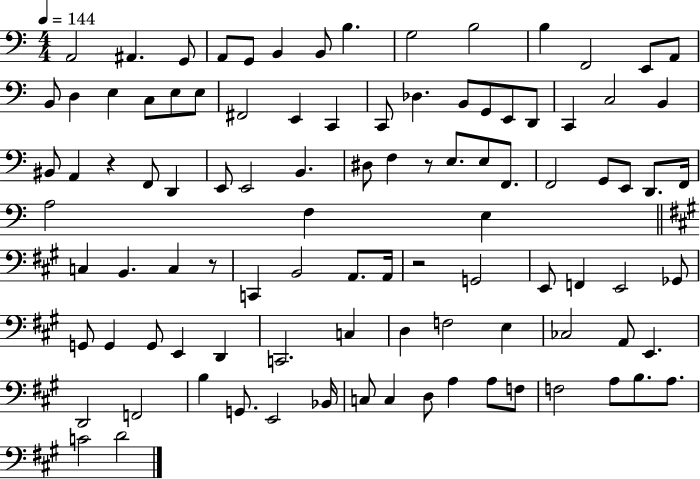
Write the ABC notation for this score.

X:1
T:
M:4/4
L:1/8
Q:1/4=144
K:C clef=bass
A,,4 ^A,,3 G,, | A,, G,, B,,2 B,, B,3 | G,4 B,4 | B,2 F,,4 E,, A,, |
B,, D,2 E,2 C, E, E, | ^F,,4 E,,2 C,,2 | C,, _D,3 B,, G,, E,, =D,, | C,,2 C,4 B,,2 |
^B,, A,,2 z2 F,, D,,2 | E,, E,,4 B,,3 | ^D, F,2 z E,3/2 E, F,,3/2 | F,,4 G,, E,, D,,3/2 F,,/2 |
A,4 F,2 E,2 ||
K:A clef=bass
=C,2 B,,3 =C,2 z | =C,,2 B,,4 A,,3/2 A,,/2 | z4 =G,,4 | E,, =F,,2 E,,4 _G,, |
=G,, =G,,2 =G,, E,,2 D,,2 | =C,,6 =C,2 | D,2 =F,4 E,2 | _C,4 A,, E,,3 |
D,,4 =F,,4 | B,2 =G,,3/2 E,,4 _B,,/2 | =C, =C,2 D, A,2 A, =F, | =F,4 A, B,3/2 A,3/2 |
=C4 D4 |]